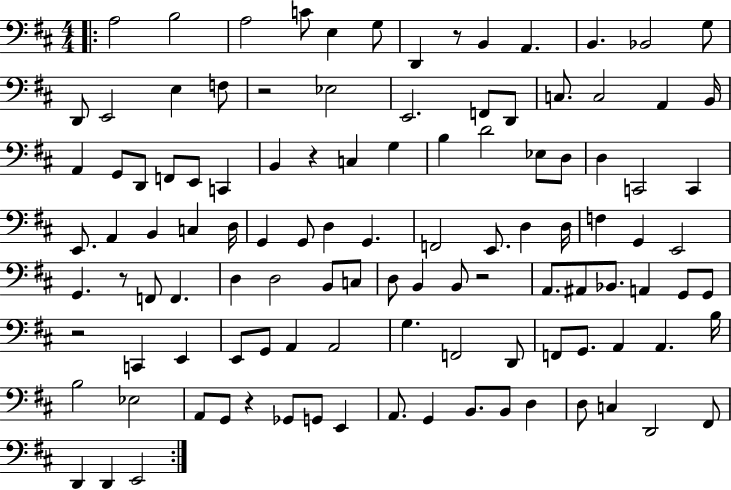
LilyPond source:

{
  \clef bass
  \numericTimeSignature
  \time 4/4
  \key d \major
  \repeat volta 2 { \bar ".|:" a2 b2 | a2 c'8 e4 g8 | d,4 r8 b,4 a,4. | b,4. bes,2 g8 | \break d,8 e,2 e4 f8 | r2 ees2 | e,2. f,8 d,8 | c8. c2 a,4 b,16 | \break a,4 g,8 d,8 f,8 e,8 c,4 | b,4 r4 c4 g4 | b4 d'2 ees8 d8 | d4 c,2 c,4 | \break e,8. a,4 b,4 c4 d16 | g,4 g,8 d4 g,4. | f,2 e,8. d4 d16 | f4 g,4 e,2 | \break g,4. r8 f,8 f,4. | d4 d2 b,8 c8 | d8 b,4 b,8 r2 | a,8. ais,8 bes,8. a,4 g,8 g,8 | \break r2 c,4 e,4 | e,8 g,8 a,4 a,2 | g4. f,2 d,8 | f,8 g,8. a,4 a,4. b16 | \break b2 ees2 | a,8 g,8 r4 ges,8 g,8 e,4 | a,8. g,4 b,8. b,8 d4 | d8 c4 d,2 fis,8 | \break d,4 d,4 e,2 | }
}